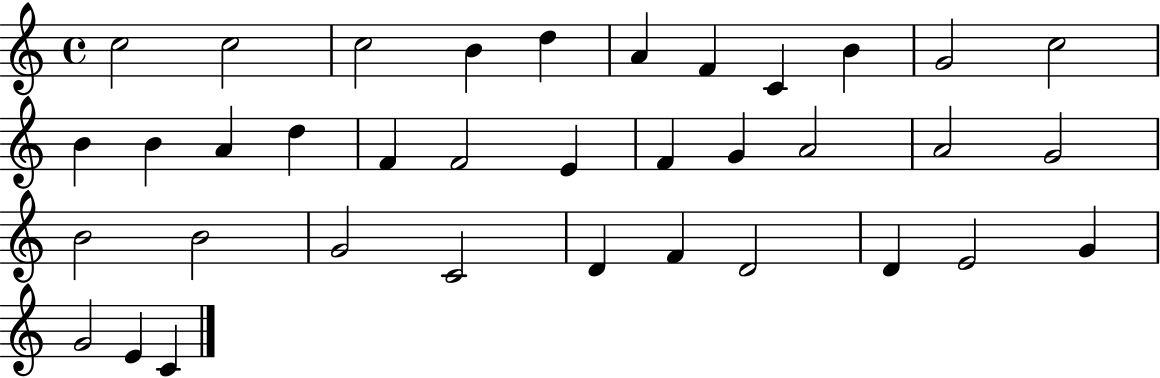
{
  \clef treble
  \time 4/4
  \defaultTimeSignature
  \key c \major
  c''2 c''2 | c''2 b'4 d''4 | a'4 f'4 c'4 b'4 | g'2 c''2 | \break b'4 b'4 a'4 d''4 | f'4 f'2 e'4 | f'4 g'4 a'2 | a'2 g'2 | \break b'2 b'2 | g'2 c'2 | d'4 f'4 d'2 | d'4 e'2 g'4 | \break g'2 e'4 c'4 | \bar "|."
}